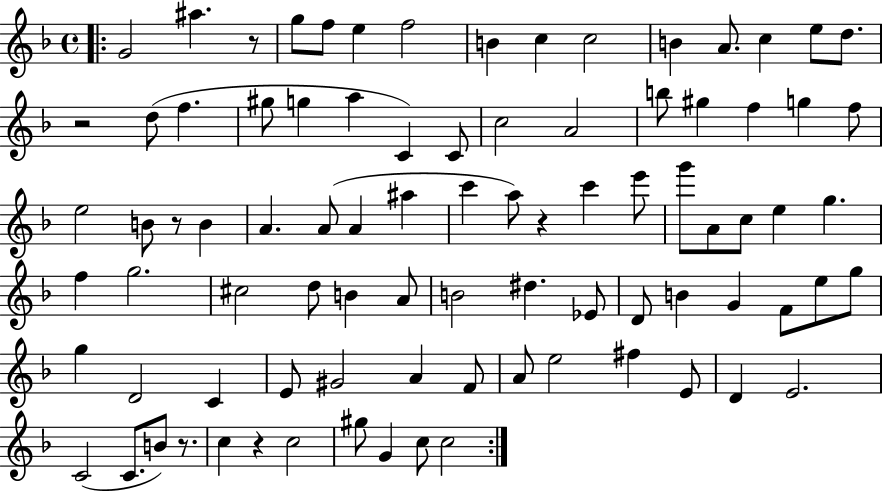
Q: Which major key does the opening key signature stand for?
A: F major